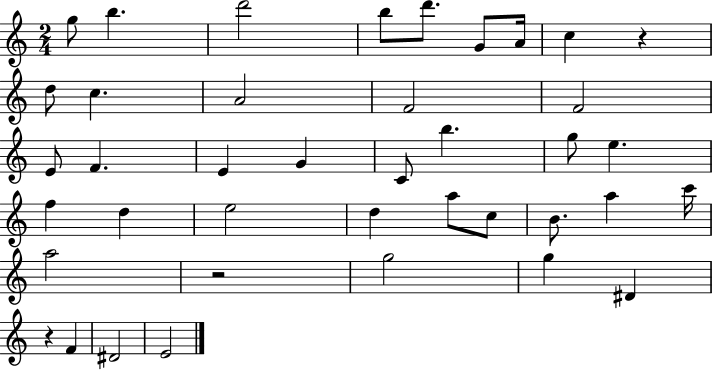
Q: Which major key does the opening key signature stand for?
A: C major